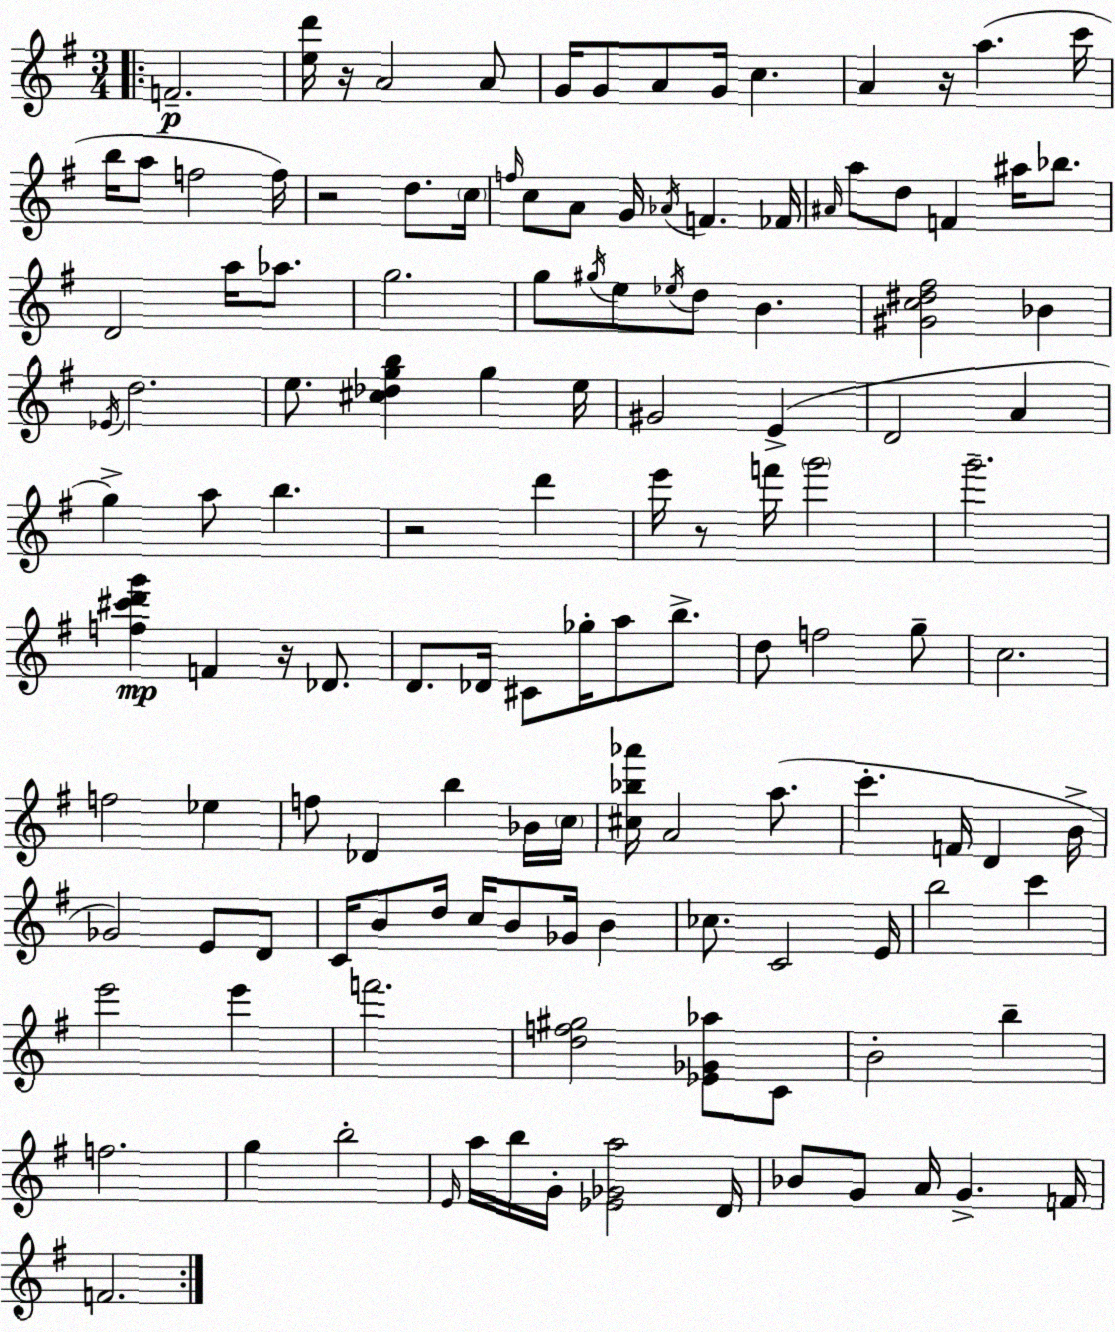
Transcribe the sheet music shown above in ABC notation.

X:1
T:
M:3/4
L:1/8
K:Em
|: !p!!tenuto!=F6 | [ed']/2 z/2 A4 A | G/2 G A G/2 c3 | A2 z/2 (a3 c'/2 |
b/2 a =f4 =f/2) | z4 d3/2 c/2 | {=f/2} c A G/2 {/_A/2} =F3 _F/2 | {^A/2} =a d =F2 ^a/2 _b3/2 |
D4 a/2 _a3/2 | g6 | g {/^g/2} e {/_e/2} d B3 | [^Gc^df]4 _B2 |
{/_E/2} d6 | e3/2 [^c_dgb]2 g2 e/2 | ^G4 (!accent!E2 | D4 A2 |
!accent!g2) a b3 | z4 d'2 | e'/2 z =f'/2 g'4 | !tenuto!g'6 |
!mp![=f^c'd'g']2 =F2 z/2 _D3/2 | D3/2 _D/2 ^C ._g/2 a !accent!b3/2 | d =f4 !tenuto!g | c6 |
=f4 _e2 | =f _D2 b2 _B/2 c/2 | [^c_b_a']/2 =A4 (=a3/2 | .c'3 =F/2 D2 !accent!B/2 |
_G4) E D | C/2 B d/2 c/2 B _G/2 B2 | _c3/2 =C4 E/2 | b4 c'2 |
e'4 e'2 | =f'6 | [d=f^g]4 [_E_G_a] C | .B4 !tenuto!b2 |
=f6 | g2 .b4 | {E/2} a/2 b/2 .G/2 [_E_Ga]4 D/2 | _B G A/2 !accent!G3 =F/2 |
=F6 :|